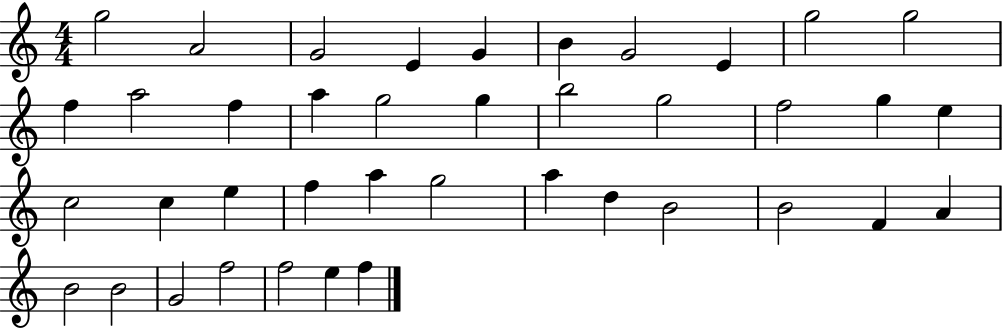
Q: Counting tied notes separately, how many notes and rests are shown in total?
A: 40